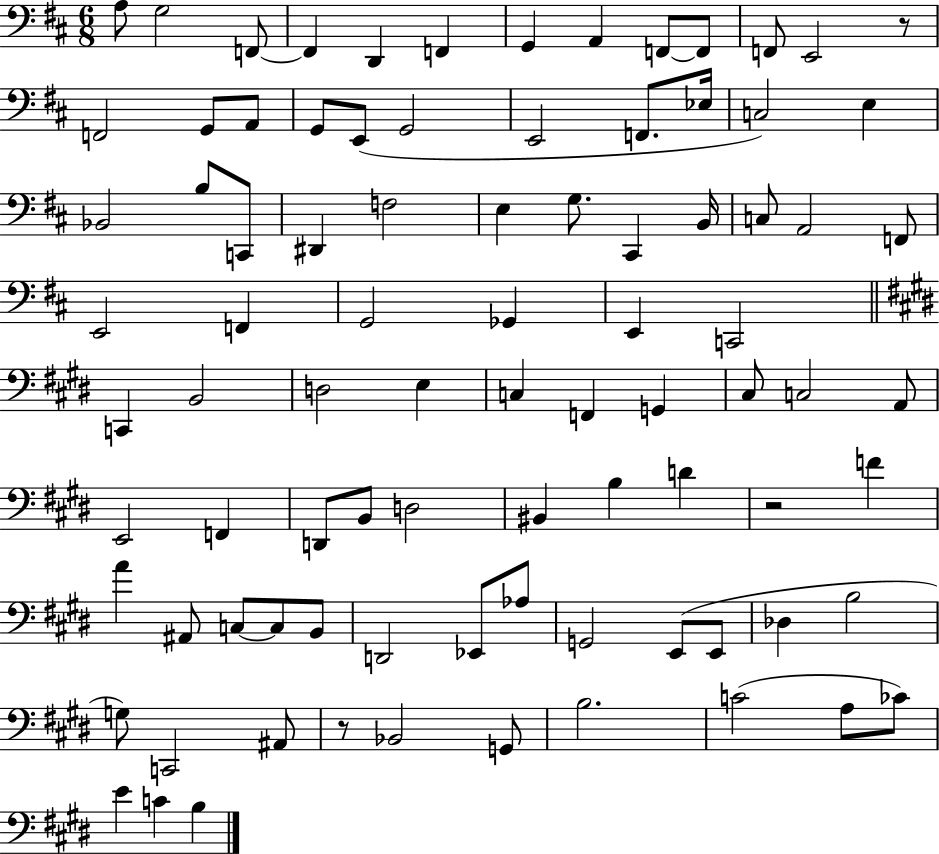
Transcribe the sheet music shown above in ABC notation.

X:1
T:
M:6/8
L:1/8
K:D clef=bass
A, G,4 =F,,- | =F,,2 D,,2 =F,,2 | G,,2 A,,2 =F,,- =F,, | =F,, E,,4 z |
=F,,4 G,, A,, | G,, (E,, G,,4 | E,,4 =F,,3/2 _E,/2 | =C,4) E,2 |
_B,,4 =B, =C,, | ^D,,2 =F,4 | E,2 G,3/2 C,,2 B,,/2 | =C, A,,4 =F,, |
E,,4 =F,,2 | G,,4 _G,,2 | E,,2 =C,,4 ||
K:E clef=bass
=C,,2 B,,4 | =D,4 E,2 | =C,2 =F,,2 =G,,2 | C, =C,4 A,, |
E,,4 =F,,2 | =D,, B,, =D,4 | ^B,,2 =B,2 =D2 | z4 =F2 |
A2 ^A,, =C,- =C, B,, | =D,,4 _E,, _A, | =G,,4 (E,, E,, | _D,2 B,4 |
=G,) =C,,4 ^A,, | z _B,,4 =G,, | B,6 | (=C4 A, _C) |
E2 =C2 B,2 |]